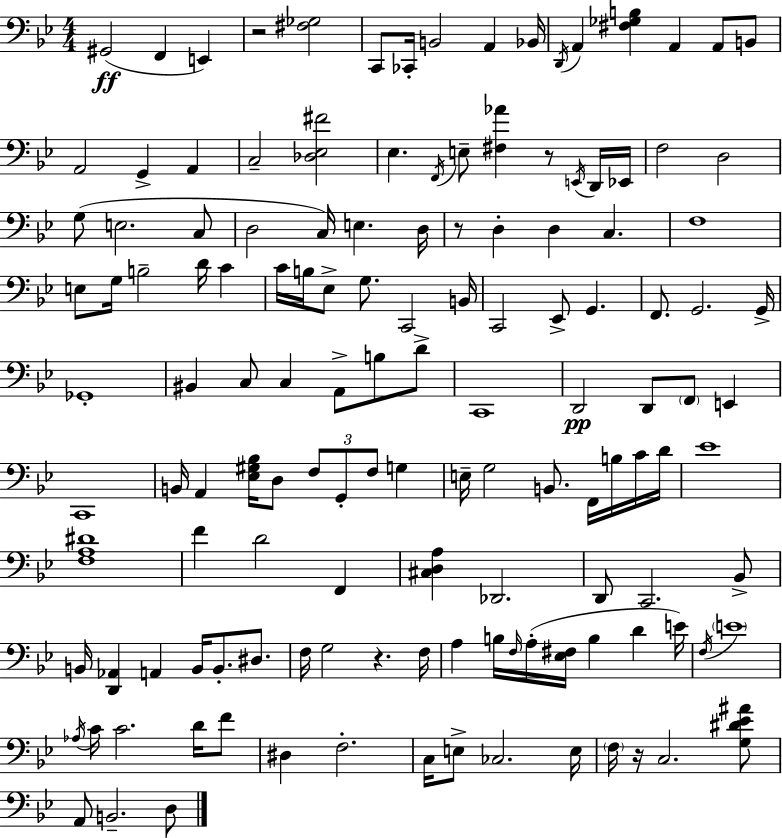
{
  \clef bass
  \numericTimeSignature
  \time 4/4
  \key g \minor
  gis,2(\ff f,4 e,4) | r2 <fis ges>2 | c,8 ces,16-. b,2 a,4 bes,16 | \acciaccatura { d,16 } a,4 <fis ges b>4 a,4 a,8 b,8 | \break a,2 g,4-> a,4 | c2-- <des ees fis'>2 | ees4. \acciaccatura { f,16 } e8-- <fis aes'>4 r8 \acciaccatura { e,16 } d,16 ees,16 | f2 d2 | \break g8( e2. c8 | d2 c16) e4. d16 | r8 d4-. d4 c4. | f1 | \break e8 g16 b2-- d'16 c'4 | c'16 b16 ees8-> g8. c,2 b,16 | c,2 ees,8-> g,4. | f,8. g,2. g,16-> | \break ges,1-. | bis,4 c8 c4 a,8-> b8 d'8-> | c,1 | d,2\pp d,8 \parenthesize f,8 e,4 | \break c,1 | b,16 a,4 <ees gis bes>16 d8 \tuplet 3/2 { f8 g,8-. f8 } g4 | e16-- g2 b,8. f,16 b16 c'16 d'16 | ees'1 | \break <f a dis'>1 | f'4 d'2 f,4 | <cis d a>4 des,2. | d,8 c,2. bes,8-> | \break b,16 <d, aes,>4 a,4 b,16 b,8.-. dis8. | f16 g2 r4. f16 | a4 b16 \grace { f16 } a16-.( <ees fis>16 b4 d'4 e'16) | \acciaccatura { f16 } \parenthesize e'1 | \break \acciaccatura { aes16 } c'16 c'2. d'16 f'8 | dis4 f2.-. | c16 e8-> ces2. e16 | \parenthesize f16 r16 c2. <g dis' ees' ais'>8 | \break a,8 b,2.-- d8 | \bar "|."
}